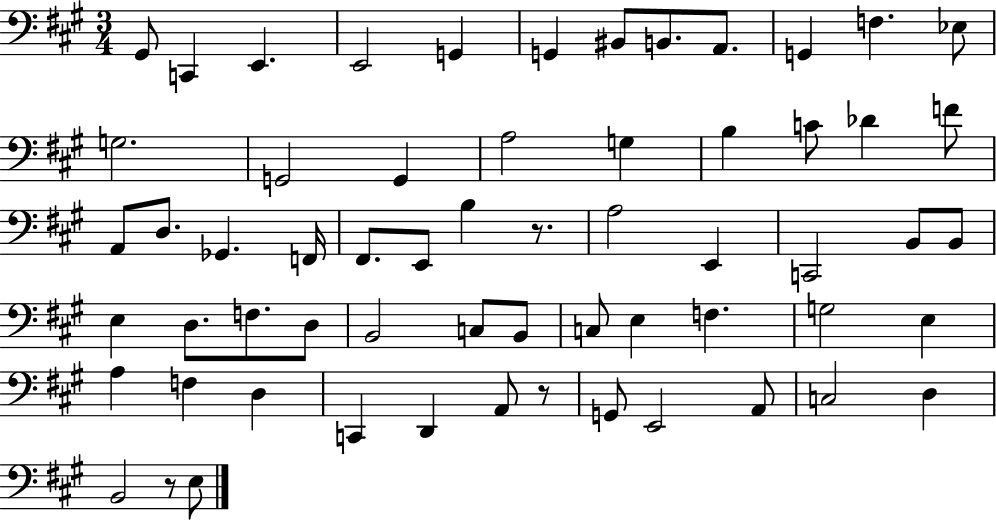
{
  \clef bass
  \numericTimeSignature
  \time 3/4
  \key a \major
  gis,8 c,4 e,4. | e,2 g,4 | g,4 bis,8 b,8. a,8. | g,4 f4. ees8 | \break g2. | g,2 g,4 | a2 g4 | b4 c'8 des'4 f'8 | \break a,8 d8. ges,4. f,16 | fis,8. e,8 b4 r8. | a2 e,4 | c,2 b,8 b,8 | \break e4 d8. f8. d8 | b,2 c8 b,8 | c8 e4 f4. | g2 e4 | \break a4 f4 d4 | c,4 d,4 a,8 r8 | g,8 e,2 a,8 | c2 d4 | \break b,2 r8 e8 | \bar "|."
}